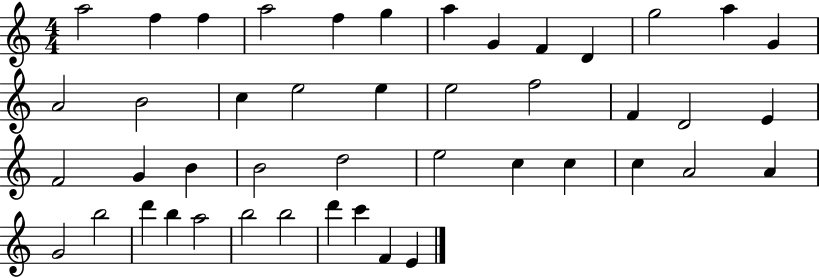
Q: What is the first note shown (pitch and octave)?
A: A5